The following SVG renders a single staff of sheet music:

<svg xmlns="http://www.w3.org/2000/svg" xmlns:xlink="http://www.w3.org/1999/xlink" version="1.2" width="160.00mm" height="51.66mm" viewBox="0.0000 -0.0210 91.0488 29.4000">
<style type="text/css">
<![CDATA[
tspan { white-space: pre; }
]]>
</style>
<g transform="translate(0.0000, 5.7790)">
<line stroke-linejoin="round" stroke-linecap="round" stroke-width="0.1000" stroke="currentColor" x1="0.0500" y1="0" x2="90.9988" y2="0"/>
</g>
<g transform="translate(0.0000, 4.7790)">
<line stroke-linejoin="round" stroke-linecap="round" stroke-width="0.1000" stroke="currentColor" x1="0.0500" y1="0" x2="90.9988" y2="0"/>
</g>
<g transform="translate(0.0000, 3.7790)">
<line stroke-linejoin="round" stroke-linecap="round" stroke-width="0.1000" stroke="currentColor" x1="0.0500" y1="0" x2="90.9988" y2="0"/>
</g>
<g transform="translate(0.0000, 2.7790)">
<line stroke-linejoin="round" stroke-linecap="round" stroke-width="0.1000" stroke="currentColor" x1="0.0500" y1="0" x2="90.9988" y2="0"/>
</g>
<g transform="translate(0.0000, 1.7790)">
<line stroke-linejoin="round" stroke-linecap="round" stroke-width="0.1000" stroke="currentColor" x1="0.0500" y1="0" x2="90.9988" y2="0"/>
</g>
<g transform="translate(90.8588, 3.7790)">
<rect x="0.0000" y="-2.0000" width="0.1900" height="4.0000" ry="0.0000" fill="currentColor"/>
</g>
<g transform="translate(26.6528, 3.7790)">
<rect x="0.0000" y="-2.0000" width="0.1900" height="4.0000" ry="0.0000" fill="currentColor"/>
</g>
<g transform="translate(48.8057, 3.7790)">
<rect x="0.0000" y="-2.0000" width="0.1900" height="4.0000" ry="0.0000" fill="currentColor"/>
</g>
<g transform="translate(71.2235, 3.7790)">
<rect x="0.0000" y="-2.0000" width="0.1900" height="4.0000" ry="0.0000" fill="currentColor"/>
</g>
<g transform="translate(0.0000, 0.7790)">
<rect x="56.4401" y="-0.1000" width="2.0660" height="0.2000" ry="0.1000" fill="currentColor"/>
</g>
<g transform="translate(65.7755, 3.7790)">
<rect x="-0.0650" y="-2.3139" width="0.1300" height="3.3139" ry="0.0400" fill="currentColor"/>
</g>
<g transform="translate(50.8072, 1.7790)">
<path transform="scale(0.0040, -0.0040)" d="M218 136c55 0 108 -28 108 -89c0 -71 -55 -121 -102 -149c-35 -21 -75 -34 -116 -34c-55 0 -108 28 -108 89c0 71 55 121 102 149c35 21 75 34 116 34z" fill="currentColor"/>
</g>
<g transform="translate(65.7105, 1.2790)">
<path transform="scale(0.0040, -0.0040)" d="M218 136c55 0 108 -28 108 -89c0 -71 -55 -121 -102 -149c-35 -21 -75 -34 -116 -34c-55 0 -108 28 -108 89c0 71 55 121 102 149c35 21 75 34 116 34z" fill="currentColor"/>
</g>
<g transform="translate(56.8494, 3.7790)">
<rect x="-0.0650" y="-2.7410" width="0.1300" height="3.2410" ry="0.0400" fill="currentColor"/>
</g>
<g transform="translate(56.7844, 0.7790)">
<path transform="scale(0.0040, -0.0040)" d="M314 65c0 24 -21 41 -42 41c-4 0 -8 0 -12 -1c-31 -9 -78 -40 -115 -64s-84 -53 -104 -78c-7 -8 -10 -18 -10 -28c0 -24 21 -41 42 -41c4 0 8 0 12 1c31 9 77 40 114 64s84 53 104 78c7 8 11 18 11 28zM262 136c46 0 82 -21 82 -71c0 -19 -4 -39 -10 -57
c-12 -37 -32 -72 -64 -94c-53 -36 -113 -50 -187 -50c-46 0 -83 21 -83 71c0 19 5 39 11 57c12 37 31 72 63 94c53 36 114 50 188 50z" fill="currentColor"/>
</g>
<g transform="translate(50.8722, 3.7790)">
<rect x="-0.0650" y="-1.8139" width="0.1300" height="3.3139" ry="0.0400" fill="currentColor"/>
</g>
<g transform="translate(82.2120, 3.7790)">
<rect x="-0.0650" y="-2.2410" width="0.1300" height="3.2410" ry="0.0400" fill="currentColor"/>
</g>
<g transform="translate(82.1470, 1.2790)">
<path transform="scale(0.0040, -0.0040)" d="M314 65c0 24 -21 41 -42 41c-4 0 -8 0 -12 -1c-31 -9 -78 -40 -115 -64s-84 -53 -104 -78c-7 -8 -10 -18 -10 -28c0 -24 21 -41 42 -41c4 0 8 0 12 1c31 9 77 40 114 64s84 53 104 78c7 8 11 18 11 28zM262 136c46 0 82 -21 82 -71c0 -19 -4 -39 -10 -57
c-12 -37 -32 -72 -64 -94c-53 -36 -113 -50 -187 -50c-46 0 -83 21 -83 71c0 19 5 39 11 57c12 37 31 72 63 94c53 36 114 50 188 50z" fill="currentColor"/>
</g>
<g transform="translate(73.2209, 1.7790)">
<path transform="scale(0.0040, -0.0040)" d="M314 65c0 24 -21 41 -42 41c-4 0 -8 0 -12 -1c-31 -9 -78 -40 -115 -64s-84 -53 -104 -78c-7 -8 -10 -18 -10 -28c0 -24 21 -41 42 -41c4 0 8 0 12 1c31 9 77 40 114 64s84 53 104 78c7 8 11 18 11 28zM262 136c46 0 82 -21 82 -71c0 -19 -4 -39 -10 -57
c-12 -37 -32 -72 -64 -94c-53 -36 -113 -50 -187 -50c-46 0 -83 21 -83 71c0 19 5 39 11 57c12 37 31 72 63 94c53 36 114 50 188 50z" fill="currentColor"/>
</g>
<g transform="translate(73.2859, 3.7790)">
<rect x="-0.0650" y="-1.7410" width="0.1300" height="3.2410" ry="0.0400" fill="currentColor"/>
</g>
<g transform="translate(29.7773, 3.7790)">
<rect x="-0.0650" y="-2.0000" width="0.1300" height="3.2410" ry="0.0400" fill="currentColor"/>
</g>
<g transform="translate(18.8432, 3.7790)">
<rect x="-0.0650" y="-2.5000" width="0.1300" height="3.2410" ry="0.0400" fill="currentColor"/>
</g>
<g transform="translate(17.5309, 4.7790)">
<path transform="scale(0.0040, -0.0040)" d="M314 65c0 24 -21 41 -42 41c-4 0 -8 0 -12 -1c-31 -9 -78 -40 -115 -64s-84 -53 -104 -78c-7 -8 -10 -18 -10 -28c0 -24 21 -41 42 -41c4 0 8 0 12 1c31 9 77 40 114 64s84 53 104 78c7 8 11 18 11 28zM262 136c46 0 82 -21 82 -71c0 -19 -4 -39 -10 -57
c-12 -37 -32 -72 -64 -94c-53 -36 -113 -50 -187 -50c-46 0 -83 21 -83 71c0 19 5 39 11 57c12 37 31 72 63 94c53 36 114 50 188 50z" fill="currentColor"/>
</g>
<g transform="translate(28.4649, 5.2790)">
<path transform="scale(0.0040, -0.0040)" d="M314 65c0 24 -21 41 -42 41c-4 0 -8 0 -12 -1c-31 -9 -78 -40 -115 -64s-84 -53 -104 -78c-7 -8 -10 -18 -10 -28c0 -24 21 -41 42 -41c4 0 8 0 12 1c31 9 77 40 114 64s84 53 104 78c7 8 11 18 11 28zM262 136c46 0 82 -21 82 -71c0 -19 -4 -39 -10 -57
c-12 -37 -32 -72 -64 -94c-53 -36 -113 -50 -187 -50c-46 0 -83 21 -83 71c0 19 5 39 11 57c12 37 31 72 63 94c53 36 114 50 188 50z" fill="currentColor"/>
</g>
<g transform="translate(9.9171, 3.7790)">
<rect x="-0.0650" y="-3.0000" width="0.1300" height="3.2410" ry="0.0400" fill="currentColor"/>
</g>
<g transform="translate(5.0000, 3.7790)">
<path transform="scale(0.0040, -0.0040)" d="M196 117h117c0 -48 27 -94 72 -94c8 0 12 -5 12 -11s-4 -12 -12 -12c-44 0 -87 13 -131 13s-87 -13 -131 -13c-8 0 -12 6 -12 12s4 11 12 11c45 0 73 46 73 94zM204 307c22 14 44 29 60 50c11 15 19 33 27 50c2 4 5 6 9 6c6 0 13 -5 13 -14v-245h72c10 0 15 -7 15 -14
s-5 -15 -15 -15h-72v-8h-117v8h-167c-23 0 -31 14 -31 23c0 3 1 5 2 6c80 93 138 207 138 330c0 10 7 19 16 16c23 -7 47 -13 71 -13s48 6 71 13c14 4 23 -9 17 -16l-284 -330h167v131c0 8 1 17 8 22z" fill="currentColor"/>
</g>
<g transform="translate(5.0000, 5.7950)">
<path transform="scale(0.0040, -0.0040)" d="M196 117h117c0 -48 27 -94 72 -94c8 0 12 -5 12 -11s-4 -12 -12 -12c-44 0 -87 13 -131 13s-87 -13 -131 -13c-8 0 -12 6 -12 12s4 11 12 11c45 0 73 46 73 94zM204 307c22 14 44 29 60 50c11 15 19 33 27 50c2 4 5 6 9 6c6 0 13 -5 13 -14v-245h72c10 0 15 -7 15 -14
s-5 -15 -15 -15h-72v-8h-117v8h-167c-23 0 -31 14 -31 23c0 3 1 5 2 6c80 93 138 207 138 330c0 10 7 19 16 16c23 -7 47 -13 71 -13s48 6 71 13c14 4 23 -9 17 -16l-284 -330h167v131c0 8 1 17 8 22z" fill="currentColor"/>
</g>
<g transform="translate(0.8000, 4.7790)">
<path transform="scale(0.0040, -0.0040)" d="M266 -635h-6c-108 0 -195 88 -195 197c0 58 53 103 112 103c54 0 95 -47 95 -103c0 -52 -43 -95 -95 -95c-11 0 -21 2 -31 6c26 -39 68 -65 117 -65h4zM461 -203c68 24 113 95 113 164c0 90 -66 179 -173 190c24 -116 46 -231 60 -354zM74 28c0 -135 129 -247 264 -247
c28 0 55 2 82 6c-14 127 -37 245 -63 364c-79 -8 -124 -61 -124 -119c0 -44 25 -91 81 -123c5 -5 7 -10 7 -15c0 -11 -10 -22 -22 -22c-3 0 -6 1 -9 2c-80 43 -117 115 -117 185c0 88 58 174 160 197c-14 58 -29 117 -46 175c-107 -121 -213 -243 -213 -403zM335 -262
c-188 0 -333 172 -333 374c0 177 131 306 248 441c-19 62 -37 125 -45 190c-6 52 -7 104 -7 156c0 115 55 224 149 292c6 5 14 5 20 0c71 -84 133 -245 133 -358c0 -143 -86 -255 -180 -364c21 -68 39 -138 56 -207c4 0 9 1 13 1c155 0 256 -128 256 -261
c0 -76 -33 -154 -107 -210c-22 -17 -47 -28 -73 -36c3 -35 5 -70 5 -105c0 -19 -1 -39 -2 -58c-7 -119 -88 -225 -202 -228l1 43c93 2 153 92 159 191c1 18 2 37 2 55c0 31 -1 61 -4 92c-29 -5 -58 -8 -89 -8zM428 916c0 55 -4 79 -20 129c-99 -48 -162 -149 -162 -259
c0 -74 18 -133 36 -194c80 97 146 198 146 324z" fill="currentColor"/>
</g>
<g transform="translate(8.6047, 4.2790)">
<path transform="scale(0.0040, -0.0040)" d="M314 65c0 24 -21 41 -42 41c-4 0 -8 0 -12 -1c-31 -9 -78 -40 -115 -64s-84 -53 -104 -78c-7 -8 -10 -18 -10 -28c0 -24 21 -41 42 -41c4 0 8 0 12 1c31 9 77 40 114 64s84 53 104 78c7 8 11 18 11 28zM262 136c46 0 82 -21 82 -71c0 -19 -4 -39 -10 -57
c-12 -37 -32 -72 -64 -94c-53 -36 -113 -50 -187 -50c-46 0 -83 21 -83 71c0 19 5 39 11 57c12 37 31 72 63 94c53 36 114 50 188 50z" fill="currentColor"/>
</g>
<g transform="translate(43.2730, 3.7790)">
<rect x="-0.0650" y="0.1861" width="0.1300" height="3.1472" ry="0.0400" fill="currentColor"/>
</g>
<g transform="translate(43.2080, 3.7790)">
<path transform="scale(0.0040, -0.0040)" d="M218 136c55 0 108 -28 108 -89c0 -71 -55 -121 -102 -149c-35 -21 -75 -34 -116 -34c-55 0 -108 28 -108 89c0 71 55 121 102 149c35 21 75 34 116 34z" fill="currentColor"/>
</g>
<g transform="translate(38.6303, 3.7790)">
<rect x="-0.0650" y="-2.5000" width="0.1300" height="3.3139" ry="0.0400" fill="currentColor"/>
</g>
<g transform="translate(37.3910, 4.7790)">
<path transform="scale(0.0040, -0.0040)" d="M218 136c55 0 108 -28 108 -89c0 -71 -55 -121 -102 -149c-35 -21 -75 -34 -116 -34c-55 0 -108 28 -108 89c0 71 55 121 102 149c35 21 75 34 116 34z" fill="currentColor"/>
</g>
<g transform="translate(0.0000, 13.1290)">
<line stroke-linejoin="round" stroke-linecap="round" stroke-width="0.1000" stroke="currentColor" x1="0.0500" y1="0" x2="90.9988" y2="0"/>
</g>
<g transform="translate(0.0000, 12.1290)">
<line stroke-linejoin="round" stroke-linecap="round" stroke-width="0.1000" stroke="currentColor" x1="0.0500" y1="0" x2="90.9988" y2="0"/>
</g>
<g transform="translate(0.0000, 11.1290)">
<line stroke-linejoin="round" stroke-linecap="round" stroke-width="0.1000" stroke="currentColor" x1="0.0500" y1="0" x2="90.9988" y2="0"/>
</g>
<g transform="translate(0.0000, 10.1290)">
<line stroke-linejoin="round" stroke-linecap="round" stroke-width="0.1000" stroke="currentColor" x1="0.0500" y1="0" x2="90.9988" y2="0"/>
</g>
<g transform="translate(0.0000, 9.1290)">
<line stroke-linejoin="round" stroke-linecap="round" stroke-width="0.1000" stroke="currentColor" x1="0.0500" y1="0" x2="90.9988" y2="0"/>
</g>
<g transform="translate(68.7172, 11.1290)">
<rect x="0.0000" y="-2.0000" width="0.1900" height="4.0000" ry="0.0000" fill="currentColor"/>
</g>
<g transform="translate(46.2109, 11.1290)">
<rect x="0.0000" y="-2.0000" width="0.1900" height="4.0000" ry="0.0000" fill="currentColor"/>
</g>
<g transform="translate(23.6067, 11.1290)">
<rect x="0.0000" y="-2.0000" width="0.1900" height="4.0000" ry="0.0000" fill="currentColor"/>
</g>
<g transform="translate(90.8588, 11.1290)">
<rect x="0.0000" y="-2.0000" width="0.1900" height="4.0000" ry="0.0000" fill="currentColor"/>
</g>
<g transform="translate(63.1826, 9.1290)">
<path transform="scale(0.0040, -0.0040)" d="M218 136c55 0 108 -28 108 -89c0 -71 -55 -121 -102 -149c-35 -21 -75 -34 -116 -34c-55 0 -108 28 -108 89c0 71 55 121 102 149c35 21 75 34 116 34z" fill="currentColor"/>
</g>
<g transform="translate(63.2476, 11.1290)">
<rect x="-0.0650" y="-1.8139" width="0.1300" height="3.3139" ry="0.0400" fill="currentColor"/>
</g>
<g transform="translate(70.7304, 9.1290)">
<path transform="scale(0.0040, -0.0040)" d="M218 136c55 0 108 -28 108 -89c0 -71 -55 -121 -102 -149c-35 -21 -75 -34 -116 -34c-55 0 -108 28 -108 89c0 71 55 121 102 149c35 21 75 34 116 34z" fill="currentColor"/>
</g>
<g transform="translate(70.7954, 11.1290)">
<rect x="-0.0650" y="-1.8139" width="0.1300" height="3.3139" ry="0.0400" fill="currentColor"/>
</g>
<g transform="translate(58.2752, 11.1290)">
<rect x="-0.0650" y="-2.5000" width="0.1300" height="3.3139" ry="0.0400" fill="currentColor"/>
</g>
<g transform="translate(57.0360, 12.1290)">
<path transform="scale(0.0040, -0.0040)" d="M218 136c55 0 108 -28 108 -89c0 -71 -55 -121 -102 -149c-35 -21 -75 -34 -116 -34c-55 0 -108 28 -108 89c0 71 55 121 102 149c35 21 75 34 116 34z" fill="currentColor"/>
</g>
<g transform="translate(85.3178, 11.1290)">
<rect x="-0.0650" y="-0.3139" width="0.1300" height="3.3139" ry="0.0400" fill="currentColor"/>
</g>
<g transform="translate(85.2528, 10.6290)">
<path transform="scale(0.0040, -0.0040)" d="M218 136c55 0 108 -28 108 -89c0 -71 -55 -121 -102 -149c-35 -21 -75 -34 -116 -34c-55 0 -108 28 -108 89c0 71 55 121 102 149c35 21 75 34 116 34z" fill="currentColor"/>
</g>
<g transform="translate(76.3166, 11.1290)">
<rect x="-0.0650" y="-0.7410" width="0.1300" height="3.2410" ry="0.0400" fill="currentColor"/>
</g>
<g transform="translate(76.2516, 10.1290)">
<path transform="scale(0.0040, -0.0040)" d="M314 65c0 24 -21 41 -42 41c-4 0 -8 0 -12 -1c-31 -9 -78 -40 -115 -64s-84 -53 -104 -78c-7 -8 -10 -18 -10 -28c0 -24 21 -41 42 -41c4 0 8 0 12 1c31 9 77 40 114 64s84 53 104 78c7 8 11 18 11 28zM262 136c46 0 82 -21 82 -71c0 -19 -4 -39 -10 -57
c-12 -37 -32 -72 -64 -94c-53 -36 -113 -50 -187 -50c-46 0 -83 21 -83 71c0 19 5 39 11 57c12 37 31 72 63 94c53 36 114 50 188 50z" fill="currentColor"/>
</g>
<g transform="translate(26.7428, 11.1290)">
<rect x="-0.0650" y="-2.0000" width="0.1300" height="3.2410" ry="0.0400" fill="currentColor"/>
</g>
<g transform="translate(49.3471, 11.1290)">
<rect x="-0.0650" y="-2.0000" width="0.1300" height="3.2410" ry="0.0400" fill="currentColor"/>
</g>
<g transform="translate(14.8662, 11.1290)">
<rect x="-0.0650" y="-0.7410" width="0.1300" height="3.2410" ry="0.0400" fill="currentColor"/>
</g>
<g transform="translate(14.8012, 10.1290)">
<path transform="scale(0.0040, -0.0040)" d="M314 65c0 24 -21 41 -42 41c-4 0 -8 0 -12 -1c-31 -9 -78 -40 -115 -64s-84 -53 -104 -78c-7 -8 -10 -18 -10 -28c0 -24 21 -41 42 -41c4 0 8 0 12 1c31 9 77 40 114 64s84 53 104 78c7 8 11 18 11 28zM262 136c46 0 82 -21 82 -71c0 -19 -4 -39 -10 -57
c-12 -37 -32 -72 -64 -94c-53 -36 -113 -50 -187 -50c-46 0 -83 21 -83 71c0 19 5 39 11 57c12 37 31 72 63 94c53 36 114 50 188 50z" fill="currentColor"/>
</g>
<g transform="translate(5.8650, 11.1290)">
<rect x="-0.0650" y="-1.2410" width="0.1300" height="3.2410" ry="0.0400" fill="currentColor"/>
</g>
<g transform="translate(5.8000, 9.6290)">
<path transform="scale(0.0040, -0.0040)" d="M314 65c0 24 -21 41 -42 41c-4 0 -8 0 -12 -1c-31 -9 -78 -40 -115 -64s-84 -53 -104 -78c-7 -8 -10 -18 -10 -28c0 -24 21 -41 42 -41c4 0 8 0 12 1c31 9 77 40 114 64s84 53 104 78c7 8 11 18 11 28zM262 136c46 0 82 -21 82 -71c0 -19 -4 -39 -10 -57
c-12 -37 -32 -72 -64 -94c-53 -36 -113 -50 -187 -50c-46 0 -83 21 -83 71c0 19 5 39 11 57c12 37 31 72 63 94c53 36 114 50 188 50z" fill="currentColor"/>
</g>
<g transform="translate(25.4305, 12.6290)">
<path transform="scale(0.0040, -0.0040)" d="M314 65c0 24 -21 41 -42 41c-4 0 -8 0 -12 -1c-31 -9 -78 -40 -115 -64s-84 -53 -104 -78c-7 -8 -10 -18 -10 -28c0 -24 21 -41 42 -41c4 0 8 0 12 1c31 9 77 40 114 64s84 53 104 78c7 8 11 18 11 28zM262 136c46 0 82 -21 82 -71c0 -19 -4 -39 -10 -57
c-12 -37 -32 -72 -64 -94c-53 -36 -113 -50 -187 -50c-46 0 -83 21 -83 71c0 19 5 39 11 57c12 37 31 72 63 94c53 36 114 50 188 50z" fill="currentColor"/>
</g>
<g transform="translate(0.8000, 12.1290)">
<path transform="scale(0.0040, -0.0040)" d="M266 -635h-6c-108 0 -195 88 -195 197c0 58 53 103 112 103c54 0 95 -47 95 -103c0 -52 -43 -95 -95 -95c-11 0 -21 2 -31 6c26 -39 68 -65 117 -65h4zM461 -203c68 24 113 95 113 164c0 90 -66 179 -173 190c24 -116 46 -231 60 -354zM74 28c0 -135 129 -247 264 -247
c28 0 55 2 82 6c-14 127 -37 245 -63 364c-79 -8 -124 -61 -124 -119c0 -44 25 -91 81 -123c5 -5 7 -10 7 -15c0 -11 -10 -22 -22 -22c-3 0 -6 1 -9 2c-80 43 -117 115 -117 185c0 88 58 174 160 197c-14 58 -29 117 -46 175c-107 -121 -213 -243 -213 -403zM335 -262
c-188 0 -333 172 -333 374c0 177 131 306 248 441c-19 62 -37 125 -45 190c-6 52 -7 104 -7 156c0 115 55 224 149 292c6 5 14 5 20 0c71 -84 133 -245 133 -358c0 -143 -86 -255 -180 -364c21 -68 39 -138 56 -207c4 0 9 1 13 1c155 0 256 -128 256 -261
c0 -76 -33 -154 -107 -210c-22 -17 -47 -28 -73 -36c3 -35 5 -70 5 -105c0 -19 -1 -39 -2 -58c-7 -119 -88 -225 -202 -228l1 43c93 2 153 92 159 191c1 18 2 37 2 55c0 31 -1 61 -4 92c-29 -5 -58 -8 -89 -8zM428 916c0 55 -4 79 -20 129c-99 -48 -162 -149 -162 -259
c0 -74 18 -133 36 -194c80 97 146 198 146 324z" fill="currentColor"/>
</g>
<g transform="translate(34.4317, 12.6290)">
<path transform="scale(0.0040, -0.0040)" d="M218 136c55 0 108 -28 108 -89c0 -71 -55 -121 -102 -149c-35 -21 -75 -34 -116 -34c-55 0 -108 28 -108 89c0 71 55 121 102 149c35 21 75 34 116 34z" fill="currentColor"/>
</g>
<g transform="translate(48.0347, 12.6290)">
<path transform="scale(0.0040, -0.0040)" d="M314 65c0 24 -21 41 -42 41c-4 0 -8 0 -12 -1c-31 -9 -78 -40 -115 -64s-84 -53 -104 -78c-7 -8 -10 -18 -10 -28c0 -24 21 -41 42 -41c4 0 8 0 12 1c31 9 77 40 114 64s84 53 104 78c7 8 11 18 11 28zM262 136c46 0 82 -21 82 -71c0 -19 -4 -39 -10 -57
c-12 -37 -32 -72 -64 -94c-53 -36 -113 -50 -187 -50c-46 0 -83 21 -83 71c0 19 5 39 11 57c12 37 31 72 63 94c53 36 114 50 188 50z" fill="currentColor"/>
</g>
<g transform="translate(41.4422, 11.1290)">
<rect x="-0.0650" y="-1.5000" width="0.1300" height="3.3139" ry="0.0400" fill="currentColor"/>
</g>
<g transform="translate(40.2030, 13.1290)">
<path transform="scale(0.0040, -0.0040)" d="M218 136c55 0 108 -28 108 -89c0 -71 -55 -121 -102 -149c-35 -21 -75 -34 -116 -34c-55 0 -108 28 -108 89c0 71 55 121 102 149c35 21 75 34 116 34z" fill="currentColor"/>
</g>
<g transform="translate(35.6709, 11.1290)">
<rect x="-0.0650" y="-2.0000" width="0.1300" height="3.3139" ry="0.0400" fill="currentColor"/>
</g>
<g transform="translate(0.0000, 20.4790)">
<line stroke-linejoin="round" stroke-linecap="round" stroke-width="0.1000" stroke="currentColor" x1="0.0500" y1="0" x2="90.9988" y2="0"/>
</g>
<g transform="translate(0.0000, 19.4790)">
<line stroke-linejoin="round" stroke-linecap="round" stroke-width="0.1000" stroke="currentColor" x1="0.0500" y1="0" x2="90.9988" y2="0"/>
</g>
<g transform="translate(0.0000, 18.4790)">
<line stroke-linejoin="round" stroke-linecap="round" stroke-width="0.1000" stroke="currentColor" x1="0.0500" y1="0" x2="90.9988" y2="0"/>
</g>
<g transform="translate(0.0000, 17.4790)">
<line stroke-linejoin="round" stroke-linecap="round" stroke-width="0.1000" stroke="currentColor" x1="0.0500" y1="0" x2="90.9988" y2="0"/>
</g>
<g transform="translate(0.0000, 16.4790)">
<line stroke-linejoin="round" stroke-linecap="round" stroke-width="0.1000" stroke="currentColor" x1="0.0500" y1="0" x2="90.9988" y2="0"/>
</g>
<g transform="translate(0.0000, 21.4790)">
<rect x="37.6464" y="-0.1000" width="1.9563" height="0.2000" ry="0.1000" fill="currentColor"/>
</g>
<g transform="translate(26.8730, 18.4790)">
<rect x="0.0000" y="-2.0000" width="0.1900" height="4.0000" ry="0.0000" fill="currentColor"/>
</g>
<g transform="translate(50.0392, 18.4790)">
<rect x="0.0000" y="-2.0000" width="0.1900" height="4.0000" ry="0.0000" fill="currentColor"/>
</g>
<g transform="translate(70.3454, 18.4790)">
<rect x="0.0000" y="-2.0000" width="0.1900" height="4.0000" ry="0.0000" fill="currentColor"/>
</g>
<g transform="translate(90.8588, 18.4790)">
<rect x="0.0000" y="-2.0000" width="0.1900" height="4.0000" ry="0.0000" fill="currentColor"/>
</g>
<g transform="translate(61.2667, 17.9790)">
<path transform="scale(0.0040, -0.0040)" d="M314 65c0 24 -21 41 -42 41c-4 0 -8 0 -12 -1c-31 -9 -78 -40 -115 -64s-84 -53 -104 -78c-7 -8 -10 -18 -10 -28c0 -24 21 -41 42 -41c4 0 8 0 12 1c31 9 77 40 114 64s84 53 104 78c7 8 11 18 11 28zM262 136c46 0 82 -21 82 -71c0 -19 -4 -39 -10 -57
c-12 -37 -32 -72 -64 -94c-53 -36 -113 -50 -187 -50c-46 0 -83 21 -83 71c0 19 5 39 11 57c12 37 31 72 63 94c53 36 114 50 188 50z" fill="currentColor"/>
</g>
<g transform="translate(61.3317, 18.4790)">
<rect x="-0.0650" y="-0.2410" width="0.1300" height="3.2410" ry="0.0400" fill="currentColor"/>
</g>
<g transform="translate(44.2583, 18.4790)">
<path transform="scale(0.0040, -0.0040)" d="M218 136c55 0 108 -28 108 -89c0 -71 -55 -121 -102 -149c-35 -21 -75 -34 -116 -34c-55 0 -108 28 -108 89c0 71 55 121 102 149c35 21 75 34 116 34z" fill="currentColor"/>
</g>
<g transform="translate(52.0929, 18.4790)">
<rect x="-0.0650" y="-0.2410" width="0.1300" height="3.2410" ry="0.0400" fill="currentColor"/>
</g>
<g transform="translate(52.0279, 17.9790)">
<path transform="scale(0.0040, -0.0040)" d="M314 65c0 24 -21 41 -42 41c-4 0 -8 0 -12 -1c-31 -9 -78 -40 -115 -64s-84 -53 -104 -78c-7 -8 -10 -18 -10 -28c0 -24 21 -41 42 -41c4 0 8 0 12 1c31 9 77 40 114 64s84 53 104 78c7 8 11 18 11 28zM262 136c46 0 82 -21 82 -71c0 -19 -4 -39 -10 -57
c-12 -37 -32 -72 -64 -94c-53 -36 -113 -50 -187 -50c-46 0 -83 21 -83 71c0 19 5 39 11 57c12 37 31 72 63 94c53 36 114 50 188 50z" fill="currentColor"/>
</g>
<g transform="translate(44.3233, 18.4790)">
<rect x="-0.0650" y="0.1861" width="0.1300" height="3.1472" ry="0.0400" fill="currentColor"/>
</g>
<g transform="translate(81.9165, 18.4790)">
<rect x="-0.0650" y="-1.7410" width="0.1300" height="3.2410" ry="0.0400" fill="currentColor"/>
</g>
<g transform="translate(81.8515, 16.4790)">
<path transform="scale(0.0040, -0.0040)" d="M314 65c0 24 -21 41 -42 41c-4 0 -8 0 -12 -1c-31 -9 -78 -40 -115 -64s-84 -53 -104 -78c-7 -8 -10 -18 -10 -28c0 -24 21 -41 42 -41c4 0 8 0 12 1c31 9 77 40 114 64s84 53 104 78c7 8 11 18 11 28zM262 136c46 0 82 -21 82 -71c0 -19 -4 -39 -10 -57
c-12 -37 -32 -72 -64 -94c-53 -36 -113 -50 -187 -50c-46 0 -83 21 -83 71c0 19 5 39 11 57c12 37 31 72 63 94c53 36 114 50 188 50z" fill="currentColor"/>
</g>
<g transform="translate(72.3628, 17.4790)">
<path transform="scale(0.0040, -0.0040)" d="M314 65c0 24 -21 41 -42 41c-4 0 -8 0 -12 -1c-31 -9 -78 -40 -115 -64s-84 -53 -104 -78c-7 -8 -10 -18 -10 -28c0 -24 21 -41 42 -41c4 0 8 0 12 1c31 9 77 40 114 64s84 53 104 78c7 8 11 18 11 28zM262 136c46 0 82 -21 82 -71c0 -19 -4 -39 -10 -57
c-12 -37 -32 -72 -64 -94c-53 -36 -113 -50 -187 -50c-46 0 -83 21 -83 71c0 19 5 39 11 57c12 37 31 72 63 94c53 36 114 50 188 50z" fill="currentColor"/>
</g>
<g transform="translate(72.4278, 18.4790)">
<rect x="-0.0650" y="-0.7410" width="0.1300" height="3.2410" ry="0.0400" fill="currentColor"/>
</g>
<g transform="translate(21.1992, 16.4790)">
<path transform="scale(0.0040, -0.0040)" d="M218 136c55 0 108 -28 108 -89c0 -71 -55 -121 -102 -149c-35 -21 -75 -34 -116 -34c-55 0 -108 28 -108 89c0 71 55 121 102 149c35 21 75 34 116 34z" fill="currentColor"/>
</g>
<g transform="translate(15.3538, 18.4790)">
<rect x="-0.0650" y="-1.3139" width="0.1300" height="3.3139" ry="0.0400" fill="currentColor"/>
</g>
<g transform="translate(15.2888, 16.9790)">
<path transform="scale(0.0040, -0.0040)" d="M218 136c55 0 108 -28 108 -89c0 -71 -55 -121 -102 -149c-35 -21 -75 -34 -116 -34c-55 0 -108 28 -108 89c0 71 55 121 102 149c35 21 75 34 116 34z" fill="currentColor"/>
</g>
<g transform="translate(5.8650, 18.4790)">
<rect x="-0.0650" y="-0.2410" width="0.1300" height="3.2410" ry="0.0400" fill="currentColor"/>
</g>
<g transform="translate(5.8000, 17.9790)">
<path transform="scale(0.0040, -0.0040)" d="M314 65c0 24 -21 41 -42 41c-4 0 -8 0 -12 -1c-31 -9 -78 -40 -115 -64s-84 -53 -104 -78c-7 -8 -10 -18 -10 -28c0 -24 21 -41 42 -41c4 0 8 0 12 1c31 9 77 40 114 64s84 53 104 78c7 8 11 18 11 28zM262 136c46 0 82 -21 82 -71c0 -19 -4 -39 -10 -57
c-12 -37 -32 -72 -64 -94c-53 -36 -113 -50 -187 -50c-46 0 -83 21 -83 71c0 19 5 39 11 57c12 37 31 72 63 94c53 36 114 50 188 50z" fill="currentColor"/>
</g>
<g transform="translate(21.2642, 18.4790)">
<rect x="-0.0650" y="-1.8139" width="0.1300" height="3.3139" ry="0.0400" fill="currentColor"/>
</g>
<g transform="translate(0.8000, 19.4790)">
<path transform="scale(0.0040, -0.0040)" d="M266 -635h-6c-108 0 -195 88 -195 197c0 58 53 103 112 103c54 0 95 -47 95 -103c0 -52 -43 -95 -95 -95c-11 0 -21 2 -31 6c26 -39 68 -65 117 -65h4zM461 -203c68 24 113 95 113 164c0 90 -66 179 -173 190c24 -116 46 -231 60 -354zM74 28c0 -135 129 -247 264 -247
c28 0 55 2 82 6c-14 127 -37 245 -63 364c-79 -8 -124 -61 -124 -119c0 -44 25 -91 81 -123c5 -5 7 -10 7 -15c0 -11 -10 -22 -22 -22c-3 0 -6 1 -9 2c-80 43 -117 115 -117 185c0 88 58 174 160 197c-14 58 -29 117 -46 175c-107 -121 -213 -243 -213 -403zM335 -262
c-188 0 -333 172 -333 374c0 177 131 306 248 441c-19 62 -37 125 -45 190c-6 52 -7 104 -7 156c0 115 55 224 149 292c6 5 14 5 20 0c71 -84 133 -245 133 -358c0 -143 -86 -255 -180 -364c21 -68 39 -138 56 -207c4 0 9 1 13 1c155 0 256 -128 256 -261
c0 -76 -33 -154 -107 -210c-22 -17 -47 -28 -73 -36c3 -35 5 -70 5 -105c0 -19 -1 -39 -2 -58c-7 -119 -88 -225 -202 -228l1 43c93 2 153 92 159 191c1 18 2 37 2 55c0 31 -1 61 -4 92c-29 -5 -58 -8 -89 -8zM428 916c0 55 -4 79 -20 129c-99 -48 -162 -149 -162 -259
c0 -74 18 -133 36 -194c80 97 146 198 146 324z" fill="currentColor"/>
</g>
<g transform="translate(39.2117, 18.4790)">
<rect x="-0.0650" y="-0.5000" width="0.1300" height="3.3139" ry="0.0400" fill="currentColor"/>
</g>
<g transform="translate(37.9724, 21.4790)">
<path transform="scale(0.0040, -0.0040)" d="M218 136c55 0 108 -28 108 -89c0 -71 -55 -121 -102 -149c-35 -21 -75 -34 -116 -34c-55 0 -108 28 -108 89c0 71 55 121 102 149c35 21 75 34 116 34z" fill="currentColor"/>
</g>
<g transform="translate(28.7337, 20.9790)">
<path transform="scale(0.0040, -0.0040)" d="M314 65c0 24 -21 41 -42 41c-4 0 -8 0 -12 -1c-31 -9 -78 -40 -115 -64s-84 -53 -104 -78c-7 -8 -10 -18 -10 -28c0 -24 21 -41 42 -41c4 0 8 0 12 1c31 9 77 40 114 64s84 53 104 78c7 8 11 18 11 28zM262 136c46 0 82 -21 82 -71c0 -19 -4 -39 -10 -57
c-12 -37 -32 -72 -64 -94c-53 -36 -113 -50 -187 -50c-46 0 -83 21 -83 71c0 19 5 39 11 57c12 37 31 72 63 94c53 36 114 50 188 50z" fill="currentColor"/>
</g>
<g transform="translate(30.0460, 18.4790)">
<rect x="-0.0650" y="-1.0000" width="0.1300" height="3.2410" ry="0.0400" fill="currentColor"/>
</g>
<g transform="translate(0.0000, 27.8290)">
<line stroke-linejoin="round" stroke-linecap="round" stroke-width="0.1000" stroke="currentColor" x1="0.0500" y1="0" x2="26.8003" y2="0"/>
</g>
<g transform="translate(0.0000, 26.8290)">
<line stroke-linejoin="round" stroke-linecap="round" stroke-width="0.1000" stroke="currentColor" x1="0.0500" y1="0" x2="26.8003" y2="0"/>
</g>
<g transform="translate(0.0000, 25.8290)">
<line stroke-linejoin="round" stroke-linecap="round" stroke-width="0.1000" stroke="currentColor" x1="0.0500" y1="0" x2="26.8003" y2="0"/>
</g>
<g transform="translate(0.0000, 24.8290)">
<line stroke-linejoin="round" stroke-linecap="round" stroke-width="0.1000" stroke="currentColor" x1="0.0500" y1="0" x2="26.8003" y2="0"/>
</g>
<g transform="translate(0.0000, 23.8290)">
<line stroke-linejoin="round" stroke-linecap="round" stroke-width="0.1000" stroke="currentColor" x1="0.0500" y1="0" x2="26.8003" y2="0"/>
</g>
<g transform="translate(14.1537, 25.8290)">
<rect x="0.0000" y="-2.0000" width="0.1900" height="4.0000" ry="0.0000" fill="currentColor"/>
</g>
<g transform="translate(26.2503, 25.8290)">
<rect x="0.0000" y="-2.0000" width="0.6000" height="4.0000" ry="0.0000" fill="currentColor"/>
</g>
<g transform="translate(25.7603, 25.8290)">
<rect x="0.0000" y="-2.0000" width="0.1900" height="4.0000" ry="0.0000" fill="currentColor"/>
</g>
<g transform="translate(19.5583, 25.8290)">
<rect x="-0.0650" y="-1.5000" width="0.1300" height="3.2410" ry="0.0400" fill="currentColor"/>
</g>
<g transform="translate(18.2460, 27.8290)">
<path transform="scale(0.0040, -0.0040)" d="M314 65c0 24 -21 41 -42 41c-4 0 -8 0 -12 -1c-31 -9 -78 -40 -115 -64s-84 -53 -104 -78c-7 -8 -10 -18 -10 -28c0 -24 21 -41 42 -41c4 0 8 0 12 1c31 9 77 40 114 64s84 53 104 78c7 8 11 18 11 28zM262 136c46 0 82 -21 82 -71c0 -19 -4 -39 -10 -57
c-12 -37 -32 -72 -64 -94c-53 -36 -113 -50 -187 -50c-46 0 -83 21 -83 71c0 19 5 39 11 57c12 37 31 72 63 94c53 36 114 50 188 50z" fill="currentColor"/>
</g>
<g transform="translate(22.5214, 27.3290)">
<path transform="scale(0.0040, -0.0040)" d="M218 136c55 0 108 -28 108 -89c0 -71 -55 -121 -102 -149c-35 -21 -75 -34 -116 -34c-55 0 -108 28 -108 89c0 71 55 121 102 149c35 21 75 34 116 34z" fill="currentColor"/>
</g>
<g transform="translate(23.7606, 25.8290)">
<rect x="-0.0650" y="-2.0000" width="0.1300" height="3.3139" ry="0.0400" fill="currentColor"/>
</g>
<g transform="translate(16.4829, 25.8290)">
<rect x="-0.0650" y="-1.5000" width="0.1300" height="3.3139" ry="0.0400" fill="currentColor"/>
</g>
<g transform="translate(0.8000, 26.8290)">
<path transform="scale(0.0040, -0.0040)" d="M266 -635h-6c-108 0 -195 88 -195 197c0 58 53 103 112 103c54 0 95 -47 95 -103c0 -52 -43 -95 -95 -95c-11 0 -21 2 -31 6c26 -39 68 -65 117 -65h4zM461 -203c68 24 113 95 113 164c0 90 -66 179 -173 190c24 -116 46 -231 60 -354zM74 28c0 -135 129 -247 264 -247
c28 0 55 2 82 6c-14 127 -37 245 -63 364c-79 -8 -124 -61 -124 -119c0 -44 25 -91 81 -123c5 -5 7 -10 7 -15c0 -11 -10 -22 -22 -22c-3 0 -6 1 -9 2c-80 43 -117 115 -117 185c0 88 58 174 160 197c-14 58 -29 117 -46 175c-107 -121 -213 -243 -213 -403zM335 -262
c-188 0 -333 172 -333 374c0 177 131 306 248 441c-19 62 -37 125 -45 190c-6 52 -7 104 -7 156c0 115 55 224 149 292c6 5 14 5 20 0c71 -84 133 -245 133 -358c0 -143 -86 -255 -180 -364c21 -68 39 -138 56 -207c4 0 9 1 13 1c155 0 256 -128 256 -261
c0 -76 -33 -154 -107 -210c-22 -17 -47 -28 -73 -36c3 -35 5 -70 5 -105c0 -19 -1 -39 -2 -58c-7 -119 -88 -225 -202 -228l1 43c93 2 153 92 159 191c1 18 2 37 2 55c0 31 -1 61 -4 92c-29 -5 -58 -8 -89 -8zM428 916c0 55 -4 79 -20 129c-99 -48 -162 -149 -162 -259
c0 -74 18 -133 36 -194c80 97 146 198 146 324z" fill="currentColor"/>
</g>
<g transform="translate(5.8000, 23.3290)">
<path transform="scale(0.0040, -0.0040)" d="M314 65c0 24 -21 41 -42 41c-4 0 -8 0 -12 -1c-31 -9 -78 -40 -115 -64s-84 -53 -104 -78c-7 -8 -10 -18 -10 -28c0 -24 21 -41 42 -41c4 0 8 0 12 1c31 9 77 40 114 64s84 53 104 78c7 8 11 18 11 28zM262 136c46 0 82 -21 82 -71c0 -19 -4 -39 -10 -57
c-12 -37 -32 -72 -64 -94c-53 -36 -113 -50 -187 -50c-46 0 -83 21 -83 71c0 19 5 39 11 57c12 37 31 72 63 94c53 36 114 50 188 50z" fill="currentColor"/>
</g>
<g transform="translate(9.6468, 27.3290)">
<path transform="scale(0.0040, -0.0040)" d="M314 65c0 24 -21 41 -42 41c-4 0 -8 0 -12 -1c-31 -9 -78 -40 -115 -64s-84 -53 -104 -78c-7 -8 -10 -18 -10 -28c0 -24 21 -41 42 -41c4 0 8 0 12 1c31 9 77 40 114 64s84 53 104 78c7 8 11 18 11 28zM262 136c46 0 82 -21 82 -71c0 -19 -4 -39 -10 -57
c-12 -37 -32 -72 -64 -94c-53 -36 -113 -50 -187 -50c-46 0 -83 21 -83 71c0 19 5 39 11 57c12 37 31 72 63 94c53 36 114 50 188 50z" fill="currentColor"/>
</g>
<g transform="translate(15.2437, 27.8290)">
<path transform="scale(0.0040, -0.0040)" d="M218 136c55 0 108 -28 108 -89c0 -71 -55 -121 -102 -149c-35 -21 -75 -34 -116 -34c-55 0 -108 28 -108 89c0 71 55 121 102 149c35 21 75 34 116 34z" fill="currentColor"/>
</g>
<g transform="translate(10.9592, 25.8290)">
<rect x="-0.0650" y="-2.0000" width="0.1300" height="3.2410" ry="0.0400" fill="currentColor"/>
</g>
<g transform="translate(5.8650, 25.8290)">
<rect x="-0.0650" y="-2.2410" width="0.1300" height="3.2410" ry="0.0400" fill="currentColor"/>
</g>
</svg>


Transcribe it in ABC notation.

X:1
T:
M:4/4
L:1/8
K:C
A4 G4 | F4 G2 B2 | f2 a4 g2 | f4 g4 |
e4 d4 | F4 F2 E2 | F4 G2 f2 | f2 d4 c2 |
c4 e2 f2 | D4 C2 B2 | c4 c4 | d4 f4 |
g4 F4 | E2 E4 F2 |]